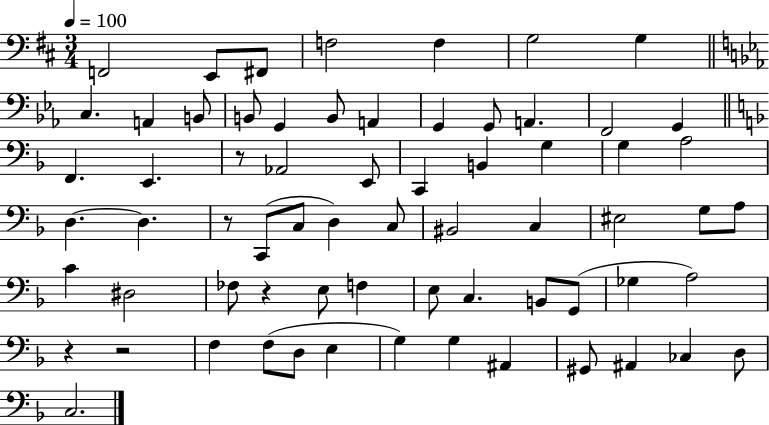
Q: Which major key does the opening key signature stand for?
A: D major